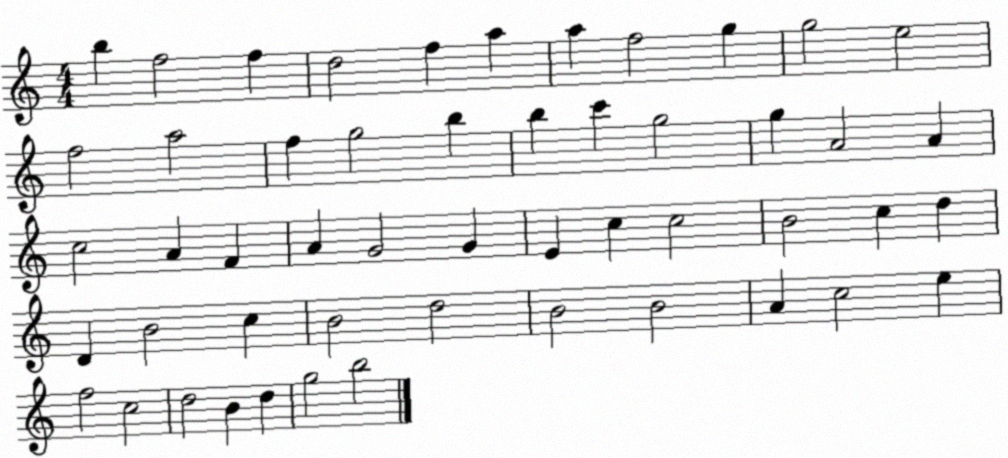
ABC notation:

X:1
T:
M:4/4
L:1/8
K:C
b2 f4 f2 | d4 f2 a2 | a2 f4 g2 | g4 e4 |
f4 a4 | f2 g4 b2 | b2 c'2 g4 | g2 A4 A2 |
c4 A2 F2 | A2 G4 G2 | E2 c2 c4 | B4 c2 d2 |
D2 B4 c2 | B4 d4 | B4 B4 | A2 c4 e2 |
f4 c4 | d4 B2 d2 | g4 b4 |]